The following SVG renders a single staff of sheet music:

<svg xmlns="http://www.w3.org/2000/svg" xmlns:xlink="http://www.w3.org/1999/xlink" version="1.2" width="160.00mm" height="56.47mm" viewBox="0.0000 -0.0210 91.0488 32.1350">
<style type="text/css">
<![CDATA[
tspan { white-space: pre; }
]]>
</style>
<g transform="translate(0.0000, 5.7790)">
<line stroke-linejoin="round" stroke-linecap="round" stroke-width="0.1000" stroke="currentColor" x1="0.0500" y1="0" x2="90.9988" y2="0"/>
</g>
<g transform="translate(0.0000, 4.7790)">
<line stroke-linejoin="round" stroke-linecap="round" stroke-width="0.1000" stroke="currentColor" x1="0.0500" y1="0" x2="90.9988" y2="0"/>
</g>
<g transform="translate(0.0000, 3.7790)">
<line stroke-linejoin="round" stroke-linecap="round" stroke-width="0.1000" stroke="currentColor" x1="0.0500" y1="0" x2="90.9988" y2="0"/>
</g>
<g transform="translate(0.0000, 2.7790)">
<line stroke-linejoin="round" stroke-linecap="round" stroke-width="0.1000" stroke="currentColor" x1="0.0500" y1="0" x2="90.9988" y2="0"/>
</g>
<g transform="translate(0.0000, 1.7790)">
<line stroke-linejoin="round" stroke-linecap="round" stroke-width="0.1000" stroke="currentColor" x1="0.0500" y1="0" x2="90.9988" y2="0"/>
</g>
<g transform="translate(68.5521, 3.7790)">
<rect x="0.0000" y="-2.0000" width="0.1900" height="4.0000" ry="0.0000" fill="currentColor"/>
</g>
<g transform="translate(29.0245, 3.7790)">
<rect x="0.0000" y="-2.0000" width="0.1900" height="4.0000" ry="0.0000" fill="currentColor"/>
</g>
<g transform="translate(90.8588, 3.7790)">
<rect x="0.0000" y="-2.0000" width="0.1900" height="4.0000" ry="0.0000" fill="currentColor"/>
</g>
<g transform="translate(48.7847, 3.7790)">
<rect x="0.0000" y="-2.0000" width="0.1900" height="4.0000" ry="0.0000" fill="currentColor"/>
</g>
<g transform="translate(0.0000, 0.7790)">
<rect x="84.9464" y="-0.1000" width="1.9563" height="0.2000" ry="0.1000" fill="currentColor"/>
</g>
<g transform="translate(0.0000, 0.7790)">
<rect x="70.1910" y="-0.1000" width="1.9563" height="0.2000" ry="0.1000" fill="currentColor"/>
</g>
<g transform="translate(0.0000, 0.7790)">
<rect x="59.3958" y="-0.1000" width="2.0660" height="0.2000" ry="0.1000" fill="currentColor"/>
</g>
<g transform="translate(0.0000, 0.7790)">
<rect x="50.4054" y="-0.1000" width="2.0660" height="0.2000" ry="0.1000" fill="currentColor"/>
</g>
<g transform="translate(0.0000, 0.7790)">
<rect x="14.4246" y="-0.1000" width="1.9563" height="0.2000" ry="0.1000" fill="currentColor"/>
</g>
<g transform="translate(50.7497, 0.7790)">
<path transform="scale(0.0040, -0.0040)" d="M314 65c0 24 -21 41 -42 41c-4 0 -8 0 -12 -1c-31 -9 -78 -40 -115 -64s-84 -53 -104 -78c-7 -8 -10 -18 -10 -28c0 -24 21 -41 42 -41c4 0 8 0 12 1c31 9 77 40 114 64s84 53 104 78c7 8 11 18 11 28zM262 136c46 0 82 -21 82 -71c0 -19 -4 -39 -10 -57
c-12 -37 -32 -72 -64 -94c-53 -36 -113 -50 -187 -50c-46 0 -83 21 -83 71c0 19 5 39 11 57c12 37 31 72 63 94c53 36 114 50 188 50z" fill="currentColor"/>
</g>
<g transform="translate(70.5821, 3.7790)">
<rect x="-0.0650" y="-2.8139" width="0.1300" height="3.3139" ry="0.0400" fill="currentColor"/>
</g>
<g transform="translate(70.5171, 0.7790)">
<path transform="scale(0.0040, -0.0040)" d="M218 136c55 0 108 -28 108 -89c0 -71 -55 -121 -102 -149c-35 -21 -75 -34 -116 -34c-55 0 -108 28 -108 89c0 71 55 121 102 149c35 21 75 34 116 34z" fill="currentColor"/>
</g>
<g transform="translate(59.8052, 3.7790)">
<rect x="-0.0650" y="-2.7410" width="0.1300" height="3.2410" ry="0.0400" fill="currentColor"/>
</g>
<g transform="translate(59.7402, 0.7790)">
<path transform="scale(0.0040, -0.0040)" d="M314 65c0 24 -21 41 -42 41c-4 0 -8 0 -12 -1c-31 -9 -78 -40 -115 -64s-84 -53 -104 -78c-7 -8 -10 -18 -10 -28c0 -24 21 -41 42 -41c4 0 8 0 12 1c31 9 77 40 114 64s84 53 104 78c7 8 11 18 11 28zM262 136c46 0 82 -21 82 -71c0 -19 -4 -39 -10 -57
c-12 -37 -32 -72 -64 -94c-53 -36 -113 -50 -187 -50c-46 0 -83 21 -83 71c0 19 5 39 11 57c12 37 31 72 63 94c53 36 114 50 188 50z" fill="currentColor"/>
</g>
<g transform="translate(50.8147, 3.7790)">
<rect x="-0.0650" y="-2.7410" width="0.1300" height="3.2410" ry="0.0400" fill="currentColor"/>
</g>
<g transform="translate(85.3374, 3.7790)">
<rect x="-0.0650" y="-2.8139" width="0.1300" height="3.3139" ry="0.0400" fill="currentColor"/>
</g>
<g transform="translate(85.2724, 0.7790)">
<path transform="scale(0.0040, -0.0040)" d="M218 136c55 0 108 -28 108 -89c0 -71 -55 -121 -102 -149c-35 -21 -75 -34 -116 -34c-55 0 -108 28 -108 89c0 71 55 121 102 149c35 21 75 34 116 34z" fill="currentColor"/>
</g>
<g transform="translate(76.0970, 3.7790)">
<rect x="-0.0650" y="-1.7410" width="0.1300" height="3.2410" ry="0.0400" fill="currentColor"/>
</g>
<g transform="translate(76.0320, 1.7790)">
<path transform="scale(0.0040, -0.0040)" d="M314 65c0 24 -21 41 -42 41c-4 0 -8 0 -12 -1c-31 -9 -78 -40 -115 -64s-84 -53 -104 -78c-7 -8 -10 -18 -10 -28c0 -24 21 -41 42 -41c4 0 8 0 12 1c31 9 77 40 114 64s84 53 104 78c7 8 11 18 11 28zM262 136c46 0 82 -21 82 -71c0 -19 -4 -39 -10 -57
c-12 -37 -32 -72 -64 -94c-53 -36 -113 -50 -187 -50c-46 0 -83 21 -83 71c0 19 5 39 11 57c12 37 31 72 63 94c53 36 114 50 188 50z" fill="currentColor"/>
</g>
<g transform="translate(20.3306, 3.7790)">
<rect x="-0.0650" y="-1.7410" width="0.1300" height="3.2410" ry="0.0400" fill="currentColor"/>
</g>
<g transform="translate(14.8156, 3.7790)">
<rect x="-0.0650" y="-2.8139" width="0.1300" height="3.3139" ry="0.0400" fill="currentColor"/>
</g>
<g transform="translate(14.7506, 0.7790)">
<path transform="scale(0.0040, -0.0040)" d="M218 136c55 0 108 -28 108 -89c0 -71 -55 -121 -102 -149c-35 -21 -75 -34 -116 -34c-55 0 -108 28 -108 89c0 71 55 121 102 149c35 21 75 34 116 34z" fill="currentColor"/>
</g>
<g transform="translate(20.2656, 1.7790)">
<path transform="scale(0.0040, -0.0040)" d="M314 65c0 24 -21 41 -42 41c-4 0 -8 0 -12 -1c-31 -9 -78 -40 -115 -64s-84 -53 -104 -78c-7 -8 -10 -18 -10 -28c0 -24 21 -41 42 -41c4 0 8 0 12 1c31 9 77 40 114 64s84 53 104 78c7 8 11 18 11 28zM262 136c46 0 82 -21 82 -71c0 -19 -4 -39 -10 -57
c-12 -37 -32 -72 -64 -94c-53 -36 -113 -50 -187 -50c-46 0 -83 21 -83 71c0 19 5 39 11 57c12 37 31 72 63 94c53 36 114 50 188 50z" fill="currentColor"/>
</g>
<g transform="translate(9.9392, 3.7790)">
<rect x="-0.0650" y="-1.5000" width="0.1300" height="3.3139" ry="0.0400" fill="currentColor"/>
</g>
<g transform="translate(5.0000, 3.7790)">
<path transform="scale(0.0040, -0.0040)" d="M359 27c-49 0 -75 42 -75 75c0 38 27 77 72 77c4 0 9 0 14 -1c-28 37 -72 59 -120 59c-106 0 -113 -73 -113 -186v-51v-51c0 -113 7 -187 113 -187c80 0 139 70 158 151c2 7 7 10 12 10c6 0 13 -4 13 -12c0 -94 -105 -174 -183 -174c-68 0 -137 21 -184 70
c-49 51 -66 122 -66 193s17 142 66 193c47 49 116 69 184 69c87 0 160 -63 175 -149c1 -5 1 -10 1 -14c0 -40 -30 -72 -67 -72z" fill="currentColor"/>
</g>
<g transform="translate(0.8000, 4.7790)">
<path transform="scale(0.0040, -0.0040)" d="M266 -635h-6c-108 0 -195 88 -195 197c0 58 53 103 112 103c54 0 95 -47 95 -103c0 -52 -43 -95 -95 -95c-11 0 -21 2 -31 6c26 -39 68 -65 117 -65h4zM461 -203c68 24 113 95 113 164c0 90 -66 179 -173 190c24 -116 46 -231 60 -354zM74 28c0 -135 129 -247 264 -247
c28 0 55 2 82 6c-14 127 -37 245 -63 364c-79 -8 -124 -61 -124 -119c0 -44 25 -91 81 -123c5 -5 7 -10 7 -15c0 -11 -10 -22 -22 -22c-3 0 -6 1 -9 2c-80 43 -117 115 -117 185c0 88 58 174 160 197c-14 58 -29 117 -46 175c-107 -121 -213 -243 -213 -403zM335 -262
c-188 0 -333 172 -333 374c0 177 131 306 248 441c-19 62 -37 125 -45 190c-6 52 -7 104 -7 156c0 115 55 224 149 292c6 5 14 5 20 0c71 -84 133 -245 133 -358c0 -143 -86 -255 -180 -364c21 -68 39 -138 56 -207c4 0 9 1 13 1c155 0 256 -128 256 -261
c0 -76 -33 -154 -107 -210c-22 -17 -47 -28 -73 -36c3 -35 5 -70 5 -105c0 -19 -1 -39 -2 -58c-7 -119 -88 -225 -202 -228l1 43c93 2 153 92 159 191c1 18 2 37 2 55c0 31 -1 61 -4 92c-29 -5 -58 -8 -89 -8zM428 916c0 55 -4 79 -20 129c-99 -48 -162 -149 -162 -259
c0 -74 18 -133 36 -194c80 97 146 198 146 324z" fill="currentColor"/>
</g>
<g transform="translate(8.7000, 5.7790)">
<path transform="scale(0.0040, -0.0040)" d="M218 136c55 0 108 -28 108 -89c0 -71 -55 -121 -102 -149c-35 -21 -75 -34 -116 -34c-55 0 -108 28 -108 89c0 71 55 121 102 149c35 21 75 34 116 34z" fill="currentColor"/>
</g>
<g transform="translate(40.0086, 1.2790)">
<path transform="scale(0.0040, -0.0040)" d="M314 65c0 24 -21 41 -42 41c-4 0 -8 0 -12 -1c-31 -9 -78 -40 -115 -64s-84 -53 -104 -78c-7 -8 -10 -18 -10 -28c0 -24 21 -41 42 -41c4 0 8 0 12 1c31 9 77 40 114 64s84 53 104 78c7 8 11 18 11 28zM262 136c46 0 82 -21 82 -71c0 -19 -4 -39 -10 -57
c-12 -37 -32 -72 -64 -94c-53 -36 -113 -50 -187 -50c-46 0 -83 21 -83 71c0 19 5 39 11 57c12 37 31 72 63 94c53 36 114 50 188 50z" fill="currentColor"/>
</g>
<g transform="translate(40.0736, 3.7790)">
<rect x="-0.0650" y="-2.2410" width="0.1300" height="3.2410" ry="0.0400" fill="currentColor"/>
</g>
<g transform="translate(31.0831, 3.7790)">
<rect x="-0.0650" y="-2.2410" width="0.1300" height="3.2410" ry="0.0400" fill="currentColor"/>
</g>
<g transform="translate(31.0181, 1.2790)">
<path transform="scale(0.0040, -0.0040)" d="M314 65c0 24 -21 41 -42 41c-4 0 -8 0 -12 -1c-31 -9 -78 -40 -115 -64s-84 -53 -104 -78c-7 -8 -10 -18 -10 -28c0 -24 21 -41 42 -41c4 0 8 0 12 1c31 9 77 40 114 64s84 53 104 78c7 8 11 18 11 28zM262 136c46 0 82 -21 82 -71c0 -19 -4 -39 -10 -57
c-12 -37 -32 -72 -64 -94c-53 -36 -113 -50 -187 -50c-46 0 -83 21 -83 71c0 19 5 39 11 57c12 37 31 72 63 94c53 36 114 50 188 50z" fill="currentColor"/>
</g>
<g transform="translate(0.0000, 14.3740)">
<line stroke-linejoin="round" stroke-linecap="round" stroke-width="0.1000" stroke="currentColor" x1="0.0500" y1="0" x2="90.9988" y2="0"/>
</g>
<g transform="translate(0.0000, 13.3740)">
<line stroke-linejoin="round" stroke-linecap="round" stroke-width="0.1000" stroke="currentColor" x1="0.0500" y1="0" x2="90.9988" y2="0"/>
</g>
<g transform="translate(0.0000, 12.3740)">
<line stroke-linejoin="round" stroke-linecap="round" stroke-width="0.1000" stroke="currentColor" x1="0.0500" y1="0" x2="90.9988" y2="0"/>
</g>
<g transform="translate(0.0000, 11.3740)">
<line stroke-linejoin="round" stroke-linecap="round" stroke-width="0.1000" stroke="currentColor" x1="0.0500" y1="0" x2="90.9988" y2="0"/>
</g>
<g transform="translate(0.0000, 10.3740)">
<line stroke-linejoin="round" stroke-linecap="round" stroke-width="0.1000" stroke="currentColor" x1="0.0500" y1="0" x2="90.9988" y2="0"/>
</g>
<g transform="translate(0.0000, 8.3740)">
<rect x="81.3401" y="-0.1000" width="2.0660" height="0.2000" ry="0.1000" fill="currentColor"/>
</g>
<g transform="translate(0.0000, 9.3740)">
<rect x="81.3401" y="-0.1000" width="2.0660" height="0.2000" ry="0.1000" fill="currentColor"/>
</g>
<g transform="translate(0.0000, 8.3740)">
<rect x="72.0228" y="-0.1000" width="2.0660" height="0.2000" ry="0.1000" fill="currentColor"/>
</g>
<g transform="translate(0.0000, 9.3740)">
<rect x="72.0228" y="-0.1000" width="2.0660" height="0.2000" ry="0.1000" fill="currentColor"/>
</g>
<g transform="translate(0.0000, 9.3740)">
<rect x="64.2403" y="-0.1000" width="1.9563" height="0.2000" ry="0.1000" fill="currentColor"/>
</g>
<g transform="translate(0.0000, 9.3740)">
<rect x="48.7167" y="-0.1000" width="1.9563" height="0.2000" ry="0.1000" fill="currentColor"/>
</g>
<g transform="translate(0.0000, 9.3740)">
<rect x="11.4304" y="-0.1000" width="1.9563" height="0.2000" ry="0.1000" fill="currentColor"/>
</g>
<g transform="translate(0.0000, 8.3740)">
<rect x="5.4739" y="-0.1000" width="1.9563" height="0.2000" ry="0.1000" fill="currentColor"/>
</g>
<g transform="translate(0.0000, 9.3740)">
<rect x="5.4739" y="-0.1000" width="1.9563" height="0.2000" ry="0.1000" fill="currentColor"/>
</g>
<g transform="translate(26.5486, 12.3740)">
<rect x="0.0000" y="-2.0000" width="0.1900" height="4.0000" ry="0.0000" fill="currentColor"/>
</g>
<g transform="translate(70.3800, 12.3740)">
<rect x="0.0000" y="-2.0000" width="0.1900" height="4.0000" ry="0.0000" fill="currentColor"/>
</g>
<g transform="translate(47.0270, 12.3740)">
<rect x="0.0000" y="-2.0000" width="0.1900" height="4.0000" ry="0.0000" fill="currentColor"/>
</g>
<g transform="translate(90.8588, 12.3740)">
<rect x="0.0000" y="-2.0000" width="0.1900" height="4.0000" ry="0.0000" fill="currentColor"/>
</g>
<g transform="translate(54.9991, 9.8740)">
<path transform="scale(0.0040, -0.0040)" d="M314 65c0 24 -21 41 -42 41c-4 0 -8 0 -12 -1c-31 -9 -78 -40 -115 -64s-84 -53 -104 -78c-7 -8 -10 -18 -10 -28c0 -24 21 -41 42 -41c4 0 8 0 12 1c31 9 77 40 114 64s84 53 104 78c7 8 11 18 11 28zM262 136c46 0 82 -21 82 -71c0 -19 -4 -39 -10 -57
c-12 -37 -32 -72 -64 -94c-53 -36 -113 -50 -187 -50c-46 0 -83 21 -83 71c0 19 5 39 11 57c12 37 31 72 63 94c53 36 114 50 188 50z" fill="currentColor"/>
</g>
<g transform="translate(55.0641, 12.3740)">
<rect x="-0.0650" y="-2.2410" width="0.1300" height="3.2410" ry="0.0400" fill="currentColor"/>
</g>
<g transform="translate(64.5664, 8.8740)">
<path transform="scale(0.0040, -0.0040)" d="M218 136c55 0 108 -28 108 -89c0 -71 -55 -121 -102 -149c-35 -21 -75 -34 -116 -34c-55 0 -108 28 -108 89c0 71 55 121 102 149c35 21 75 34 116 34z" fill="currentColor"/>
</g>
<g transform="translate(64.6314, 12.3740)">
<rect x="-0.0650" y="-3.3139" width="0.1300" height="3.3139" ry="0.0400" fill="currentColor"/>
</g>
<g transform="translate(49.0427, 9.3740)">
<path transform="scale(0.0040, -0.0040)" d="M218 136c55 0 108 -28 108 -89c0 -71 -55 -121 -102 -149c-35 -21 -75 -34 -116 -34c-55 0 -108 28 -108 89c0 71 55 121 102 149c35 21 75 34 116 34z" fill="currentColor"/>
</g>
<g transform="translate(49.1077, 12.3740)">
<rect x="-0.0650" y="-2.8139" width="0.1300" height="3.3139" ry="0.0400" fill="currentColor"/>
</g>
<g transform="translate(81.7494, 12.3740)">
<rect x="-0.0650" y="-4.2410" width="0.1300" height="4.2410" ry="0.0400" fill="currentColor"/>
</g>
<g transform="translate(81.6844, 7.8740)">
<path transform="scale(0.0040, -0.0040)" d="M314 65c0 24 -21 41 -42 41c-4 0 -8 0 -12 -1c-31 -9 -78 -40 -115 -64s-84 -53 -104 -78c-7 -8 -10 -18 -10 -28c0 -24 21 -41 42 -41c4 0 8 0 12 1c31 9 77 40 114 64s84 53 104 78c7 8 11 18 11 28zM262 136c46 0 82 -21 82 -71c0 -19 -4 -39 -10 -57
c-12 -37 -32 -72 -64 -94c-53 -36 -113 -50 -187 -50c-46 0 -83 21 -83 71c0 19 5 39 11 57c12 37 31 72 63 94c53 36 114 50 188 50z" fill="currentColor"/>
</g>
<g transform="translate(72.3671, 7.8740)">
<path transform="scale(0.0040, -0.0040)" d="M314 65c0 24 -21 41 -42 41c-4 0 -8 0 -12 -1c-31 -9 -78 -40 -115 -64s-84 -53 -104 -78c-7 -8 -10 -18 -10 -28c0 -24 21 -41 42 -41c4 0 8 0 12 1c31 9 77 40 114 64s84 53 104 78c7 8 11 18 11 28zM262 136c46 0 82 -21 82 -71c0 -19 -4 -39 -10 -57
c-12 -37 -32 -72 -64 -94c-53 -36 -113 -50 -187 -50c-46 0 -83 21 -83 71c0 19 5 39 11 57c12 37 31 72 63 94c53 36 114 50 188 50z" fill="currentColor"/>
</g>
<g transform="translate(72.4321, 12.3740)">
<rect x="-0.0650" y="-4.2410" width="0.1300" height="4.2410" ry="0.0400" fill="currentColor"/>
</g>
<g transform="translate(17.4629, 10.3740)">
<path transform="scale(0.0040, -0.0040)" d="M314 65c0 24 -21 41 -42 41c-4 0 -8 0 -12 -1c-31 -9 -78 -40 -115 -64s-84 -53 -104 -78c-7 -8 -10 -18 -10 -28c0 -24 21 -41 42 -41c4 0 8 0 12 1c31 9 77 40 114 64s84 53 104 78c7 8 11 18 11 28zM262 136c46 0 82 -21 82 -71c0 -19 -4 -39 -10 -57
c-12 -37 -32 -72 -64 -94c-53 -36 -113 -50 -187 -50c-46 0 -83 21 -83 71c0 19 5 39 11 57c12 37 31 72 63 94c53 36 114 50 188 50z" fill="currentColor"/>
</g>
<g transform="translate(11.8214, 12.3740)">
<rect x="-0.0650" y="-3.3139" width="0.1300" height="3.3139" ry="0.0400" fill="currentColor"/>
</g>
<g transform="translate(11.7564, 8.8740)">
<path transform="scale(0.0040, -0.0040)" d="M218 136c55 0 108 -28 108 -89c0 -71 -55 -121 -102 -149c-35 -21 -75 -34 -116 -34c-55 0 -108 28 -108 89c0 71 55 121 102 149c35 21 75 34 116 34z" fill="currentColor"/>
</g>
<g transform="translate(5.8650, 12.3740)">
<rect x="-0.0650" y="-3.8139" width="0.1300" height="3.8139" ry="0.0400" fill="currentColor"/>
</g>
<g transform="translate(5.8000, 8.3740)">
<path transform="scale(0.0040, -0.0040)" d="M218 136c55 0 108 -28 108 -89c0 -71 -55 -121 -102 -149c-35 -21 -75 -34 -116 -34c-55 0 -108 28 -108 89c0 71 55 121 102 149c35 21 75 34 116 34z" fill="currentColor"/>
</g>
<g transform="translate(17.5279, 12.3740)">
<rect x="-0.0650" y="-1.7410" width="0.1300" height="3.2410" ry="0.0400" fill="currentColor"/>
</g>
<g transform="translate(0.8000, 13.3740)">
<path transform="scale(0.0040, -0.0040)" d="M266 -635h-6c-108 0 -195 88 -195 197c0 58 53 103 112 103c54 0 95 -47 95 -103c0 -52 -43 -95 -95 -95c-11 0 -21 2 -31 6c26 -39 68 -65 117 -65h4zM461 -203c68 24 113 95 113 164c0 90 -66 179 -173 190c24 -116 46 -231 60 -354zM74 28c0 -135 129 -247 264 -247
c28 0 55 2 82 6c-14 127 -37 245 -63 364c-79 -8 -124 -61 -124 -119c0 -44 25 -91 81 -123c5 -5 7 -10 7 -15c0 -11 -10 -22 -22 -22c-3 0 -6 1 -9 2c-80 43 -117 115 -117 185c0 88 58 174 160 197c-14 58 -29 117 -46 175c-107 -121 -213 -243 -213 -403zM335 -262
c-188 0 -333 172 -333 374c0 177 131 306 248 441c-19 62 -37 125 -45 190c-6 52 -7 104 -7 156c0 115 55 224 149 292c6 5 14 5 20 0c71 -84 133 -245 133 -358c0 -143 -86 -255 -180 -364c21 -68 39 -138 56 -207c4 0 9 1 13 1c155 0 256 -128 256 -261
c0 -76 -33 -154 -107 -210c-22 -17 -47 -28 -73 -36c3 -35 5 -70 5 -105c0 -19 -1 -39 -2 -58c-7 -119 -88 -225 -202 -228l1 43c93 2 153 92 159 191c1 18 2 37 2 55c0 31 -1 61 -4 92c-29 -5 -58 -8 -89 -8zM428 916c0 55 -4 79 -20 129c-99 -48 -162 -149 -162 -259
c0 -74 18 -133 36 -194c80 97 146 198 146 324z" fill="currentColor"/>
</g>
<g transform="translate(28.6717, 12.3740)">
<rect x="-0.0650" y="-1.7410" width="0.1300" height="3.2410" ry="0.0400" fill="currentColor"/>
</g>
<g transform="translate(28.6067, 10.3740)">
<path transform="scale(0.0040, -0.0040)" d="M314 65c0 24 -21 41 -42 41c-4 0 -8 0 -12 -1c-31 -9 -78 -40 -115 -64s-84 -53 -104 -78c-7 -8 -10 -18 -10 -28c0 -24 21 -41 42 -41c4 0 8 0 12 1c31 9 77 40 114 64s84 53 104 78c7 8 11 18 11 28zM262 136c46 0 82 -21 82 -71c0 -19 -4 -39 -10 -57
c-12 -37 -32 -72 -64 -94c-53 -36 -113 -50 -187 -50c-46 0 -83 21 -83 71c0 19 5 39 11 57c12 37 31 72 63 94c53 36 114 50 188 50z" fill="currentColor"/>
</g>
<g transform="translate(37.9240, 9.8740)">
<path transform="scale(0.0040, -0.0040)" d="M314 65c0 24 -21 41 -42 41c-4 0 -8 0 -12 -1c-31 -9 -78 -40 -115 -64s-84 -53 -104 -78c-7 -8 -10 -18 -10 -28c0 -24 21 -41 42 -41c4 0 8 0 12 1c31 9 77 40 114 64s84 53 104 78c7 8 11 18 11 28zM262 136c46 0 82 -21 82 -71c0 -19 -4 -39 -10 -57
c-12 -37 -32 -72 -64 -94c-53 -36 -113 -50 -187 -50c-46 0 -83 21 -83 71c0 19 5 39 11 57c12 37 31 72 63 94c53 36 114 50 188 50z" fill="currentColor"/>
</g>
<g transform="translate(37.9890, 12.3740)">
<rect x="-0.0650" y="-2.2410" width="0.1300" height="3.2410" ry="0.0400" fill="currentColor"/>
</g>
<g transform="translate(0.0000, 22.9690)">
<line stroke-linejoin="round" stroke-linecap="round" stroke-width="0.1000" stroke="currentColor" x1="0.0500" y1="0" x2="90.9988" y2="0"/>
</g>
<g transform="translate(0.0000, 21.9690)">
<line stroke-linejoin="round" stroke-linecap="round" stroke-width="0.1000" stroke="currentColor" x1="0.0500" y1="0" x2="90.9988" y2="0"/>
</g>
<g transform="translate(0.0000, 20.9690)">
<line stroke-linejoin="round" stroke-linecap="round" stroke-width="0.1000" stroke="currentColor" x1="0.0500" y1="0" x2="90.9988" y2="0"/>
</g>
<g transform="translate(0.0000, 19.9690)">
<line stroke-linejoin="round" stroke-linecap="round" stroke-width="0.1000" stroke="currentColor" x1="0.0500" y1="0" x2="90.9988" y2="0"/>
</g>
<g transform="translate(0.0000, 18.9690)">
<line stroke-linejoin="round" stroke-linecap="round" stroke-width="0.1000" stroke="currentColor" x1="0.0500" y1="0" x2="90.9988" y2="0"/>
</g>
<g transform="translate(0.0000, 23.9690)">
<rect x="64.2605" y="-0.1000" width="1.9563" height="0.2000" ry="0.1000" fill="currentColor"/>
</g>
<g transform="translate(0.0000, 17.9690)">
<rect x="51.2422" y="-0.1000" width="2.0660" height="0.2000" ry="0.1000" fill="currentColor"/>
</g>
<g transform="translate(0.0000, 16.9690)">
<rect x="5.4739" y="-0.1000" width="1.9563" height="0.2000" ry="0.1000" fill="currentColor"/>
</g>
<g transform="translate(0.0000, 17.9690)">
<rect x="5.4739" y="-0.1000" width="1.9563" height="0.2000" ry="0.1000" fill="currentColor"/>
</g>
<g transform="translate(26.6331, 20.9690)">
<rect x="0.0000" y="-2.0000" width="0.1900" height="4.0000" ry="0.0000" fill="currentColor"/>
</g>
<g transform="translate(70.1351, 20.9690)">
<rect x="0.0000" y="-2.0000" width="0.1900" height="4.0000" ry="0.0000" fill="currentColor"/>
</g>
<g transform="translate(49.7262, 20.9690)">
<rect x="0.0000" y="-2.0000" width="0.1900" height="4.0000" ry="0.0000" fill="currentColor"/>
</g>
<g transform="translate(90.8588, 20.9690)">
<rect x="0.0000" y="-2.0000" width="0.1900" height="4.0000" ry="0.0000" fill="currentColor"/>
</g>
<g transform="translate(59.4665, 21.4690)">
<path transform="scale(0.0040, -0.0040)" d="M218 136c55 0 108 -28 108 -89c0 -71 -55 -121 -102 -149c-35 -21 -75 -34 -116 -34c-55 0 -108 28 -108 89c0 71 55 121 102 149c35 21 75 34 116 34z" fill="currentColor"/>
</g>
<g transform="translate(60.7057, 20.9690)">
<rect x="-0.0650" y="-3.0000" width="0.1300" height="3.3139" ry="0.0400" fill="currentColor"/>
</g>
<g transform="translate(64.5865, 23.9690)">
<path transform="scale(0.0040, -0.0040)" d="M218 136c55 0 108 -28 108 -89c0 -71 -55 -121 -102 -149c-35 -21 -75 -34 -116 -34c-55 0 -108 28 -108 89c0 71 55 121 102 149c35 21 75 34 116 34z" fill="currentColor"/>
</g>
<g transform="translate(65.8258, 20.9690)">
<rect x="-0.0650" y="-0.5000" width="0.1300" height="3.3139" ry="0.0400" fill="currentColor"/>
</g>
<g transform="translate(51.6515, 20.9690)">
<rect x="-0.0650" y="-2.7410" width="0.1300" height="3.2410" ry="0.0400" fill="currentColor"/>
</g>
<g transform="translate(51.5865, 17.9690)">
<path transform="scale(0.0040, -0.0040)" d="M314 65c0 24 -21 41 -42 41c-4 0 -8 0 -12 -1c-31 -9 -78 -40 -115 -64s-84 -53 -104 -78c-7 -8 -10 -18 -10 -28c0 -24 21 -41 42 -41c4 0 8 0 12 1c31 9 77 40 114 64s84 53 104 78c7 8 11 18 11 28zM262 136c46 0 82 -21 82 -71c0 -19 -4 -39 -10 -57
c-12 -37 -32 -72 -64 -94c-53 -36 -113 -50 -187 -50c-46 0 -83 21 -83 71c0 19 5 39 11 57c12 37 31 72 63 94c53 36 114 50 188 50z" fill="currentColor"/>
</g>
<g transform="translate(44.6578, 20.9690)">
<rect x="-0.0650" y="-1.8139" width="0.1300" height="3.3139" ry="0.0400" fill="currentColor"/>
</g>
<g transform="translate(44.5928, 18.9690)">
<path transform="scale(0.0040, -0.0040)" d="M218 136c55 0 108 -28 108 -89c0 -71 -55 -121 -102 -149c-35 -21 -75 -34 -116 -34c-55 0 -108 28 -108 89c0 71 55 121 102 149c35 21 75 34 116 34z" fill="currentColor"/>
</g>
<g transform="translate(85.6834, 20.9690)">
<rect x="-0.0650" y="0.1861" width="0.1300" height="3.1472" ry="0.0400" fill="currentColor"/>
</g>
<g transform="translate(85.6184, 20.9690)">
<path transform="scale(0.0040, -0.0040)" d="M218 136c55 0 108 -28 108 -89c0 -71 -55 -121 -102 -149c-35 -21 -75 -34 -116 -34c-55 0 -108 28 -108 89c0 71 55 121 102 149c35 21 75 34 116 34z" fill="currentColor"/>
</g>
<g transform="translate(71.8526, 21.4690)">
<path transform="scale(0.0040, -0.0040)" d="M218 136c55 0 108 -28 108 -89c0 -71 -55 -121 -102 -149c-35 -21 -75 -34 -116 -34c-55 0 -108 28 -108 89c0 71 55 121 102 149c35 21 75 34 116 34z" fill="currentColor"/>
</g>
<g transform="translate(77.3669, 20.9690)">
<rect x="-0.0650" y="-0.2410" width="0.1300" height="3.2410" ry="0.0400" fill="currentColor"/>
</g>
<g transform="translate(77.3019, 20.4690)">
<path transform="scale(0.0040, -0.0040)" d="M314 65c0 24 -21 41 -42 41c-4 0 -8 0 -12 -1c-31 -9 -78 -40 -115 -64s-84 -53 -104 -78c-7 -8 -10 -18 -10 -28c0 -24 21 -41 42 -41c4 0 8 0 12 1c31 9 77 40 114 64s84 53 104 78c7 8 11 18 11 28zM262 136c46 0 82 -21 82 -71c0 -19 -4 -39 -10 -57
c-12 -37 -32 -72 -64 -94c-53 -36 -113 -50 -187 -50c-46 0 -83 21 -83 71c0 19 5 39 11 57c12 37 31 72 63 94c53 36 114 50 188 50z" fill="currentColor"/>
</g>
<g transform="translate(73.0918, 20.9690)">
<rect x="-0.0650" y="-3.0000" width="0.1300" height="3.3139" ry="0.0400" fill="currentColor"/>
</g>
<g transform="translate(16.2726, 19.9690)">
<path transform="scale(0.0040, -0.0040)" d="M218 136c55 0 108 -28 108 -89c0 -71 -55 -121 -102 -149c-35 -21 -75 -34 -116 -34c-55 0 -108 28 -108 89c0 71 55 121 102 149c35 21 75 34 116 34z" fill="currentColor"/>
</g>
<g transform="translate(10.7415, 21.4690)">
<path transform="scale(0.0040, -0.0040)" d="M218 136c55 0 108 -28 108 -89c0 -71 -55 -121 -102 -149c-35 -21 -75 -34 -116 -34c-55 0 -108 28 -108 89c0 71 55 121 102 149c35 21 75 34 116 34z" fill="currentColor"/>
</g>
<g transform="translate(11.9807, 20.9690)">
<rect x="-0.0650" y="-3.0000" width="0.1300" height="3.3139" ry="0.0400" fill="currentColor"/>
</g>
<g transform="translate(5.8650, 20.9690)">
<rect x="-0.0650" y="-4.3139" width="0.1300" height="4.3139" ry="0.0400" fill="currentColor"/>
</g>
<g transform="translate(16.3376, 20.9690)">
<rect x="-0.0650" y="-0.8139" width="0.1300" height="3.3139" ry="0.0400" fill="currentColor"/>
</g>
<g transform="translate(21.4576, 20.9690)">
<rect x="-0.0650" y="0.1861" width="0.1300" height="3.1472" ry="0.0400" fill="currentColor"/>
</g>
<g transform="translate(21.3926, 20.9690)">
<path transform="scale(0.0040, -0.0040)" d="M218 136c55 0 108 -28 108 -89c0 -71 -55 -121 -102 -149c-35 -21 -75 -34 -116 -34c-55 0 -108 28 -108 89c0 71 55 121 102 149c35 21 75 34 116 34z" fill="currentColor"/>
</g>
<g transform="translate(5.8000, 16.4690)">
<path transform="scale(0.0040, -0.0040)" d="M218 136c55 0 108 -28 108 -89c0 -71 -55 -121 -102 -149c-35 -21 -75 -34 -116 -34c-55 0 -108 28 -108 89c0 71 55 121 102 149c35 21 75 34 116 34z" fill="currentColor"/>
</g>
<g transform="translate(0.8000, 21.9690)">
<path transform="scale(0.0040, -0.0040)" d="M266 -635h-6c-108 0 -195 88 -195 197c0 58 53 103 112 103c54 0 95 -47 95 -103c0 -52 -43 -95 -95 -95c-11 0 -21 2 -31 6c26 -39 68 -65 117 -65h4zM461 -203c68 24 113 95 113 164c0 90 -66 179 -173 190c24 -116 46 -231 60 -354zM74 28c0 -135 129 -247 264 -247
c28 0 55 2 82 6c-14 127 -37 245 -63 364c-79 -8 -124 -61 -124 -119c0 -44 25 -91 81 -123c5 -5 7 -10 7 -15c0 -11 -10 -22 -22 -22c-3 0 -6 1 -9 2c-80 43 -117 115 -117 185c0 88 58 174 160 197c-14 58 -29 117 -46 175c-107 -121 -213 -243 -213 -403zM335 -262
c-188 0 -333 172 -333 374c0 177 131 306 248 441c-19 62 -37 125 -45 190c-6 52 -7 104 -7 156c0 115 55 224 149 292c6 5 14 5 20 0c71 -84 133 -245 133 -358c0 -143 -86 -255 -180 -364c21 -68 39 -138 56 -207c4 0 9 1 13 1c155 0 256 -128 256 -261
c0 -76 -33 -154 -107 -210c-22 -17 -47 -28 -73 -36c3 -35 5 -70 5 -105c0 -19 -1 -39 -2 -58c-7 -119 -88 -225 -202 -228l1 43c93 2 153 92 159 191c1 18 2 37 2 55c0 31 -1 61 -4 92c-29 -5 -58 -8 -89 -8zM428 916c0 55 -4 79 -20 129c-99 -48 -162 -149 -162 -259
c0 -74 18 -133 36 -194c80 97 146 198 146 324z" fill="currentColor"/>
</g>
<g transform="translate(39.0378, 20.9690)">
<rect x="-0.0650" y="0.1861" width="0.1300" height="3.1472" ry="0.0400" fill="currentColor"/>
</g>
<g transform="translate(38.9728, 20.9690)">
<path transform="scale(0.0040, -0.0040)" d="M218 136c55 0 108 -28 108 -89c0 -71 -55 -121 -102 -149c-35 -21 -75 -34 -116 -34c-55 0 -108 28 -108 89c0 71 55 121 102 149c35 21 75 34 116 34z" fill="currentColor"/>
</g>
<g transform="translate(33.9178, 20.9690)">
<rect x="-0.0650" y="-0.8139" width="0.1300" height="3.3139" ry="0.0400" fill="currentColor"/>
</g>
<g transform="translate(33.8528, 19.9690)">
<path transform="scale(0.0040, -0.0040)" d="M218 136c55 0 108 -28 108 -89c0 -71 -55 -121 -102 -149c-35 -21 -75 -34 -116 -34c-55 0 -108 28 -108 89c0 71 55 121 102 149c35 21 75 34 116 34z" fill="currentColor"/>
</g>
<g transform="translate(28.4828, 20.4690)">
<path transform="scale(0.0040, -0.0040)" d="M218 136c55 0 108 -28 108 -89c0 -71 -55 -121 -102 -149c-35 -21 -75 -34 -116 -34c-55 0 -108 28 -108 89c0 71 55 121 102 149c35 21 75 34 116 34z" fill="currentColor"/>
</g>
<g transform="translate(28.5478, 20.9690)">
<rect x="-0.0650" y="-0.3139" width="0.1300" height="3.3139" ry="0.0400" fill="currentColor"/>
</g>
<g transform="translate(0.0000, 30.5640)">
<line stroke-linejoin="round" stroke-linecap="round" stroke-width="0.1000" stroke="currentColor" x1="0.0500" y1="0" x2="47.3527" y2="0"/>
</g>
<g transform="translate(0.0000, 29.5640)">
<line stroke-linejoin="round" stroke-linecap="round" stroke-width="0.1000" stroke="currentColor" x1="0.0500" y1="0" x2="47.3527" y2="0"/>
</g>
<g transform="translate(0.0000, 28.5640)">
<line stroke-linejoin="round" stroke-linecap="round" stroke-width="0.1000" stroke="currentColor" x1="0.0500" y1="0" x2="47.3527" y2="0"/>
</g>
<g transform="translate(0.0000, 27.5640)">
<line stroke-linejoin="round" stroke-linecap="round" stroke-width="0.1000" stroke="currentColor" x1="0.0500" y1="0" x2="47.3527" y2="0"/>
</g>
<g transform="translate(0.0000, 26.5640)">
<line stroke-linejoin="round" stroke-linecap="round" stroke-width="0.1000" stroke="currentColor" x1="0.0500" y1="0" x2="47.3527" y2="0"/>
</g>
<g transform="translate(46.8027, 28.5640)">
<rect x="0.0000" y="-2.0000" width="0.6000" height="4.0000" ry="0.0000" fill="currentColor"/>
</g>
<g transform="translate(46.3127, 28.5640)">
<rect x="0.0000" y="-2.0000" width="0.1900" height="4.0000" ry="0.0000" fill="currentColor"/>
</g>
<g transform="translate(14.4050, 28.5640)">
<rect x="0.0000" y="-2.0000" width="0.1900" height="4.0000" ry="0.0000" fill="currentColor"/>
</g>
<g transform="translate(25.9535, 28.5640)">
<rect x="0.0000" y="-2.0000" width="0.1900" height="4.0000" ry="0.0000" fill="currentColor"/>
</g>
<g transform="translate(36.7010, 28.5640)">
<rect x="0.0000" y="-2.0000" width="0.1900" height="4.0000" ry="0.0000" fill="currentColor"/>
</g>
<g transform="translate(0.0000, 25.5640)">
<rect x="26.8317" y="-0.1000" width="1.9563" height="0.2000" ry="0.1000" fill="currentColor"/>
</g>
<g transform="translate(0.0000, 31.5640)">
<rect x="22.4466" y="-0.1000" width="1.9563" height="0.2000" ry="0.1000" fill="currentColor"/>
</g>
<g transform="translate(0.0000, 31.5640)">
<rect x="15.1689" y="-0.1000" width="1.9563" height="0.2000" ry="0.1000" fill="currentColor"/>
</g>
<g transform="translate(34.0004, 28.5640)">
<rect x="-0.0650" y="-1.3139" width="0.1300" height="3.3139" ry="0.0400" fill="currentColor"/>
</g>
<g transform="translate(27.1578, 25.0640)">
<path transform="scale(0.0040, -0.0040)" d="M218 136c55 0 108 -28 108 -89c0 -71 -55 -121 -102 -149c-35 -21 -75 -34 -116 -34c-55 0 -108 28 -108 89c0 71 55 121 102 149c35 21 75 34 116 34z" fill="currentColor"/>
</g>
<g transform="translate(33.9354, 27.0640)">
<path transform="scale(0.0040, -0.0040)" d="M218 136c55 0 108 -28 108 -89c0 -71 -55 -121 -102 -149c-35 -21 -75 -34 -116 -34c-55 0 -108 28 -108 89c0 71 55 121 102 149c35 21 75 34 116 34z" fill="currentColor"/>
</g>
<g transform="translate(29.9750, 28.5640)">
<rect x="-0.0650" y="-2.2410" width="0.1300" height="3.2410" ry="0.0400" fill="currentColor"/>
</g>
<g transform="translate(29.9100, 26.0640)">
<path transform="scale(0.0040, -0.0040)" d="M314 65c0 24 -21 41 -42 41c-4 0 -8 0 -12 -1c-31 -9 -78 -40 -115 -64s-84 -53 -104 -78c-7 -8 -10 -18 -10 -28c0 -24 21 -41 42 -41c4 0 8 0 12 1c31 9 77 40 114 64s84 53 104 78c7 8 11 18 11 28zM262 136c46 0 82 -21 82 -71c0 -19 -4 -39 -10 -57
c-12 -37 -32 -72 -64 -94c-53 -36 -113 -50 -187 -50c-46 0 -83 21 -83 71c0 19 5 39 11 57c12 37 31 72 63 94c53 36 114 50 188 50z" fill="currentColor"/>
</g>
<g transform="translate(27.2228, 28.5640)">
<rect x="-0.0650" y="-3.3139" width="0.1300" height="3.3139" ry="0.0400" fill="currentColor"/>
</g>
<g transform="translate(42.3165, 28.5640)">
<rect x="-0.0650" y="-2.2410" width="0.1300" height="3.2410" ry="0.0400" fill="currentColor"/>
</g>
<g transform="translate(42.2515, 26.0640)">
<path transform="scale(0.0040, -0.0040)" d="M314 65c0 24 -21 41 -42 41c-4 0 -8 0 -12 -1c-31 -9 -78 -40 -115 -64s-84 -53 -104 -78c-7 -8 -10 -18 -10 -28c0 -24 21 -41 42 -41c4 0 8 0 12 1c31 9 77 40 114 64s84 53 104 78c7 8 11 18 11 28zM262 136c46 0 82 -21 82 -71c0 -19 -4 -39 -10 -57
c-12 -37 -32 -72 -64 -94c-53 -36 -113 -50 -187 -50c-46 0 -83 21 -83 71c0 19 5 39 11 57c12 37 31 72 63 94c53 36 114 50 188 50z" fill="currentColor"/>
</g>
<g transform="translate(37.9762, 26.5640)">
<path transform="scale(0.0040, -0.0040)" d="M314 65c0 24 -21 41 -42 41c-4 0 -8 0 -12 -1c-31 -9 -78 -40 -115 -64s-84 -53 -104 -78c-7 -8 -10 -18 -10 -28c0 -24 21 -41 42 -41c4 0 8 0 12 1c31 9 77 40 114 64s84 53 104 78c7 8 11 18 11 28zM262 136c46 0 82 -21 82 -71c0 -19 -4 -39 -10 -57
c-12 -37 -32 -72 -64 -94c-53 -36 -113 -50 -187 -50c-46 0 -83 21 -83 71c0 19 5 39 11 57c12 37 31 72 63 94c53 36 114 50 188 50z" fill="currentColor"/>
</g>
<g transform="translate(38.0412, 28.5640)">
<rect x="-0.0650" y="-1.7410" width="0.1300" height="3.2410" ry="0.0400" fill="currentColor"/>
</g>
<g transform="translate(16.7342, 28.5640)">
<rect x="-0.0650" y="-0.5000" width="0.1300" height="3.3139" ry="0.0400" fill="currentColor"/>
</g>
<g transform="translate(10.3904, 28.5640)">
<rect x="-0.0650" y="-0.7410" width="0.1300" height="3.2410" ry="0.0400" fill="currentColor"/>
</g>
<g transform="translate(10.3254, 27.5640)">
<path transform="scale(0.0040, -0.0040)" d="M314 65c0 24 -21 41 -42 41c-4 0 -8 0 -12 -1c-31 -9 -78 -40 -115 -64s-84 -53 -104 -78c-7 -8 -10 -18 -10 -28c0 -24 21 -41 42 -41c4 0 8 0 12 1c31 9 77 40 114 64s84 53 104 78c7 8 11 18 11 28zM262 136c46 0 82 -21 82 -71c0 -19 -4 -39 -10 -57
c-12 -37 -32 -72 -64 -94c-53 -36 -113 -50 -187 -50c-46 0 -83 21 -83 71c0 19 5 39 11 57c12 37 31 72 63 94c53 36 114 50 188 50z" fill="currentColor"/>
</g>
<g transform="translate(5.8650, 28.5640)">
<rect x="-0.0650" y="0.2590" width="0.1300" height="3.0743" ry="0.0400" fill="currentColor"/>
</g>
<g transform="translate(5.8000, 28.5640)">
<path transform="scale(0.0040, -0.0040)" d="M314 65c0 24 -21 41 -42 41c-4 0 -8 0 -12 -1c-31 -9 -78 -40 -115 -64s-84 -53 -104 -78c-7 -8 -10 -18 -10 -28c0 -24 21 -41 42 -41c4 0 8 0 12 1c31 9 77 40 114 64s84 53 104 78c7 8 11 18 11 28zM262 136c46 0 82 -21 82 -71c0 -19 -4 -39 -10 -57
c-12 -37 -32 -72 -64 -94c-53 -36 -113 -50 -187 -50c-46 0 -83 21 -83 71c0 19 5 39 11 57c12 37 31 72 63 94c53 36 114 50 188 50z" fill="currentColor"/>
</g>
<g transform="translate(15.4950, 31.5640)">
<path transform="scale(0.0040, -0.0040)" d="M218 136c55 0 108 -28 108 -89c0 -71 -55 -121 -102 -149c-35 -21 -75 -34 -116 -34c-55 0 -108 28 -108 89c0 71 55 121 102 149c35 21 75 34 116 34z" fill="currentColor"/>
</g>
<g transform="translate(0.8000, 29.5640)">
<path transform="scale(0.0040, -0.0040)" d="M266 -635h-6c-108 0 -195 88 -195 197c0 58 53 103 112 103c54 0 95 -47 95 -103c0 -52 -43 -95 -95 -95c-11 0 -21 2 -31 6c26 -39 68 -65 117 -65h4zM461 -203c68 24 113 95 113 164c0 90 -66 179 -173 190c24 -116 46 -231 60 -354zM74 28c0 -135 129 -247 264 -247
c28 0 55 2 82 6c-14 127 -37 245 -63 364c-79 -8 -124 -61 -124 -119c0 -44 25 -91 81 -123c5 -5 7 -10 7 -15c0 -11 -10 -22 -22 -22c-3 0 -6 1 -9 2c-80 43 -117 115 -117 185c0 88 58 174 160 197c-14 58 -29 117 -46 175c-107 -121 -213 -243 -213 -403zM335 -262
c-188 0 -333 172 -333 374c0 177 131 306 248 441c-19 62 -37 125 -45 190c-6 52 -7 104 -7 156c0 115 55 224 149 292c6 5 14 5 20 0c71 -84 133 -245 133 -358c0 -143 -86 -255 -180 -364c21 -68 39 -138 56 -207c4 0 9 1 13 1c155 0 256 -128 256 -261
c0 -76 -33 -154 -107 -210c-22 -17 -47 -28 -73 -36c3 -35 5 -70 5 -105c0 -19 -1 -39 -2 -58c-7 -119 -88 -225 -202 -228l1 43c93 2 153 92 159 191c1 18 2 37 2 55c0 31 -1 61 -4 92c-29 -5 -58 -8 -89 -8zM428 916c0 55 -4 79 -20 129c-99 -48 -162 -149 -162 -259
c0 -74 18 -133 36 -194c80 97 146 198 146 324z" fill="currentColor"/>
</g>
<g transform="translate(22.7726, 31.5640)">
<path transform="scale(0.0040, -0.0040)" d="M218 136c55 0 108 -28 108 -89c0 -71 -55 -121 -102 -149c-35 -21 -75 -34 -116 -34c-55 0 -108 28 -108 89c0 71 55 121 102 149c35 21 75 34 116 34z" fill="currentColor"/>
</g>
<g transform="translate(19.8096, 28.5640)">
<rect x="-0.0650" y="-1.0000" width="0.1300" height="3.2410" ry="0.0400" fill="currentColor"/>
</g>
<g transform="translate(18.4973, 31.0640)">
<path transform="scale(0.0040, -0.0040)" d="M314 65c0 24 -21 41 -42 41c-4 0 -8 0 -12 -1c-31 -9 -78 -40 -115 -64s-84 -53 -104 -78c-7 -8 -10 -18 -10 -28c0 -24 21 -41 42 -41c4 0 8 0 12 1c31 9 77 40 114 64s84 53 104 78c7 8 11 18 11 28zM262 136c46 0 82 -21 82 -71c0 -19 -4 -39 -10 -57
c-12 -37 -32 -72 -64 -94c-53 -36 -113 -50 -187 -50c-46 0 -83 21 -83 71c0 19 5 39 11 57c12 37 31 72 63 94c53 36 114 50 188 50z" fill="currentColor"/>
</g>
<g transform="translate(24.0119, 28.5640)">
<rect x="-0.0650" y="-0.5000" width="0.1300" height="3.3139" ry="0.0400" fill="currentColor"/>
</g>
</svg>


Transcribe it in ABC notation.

X:1
T:
M:C
L:1/8
K:C
E2 a2 f4 | g4 g4 | a4 a4 | a2 f4 a2 |
c'2 b2 f4 | f4 g4 | a2 g4 b2 | d'4 d'4 |
d'2 A2 d2 B2 | c2 d2 B2 f2 | a4 A2 C2 | A2 c4 B2 |
B4 d4 | C2 D4 C2 | b2 g4 e2 | f4 g4 |]